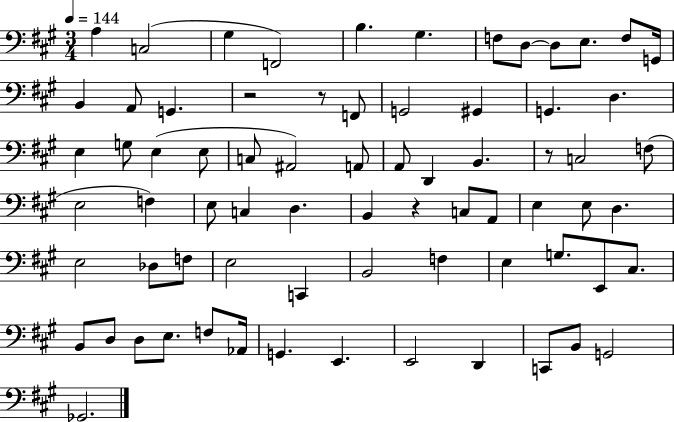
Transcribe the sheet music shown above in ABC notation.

X:1
T:
M:3/4
L:1/8
Q:1/4=144
K:A clef=bass
A,2 (=C,4 | G,2 =F,,4) | B,3 G,3 | =F, D,- D, E,3/2 =F, =G,,/2 |
B,,2 A,, =G,,3 | z4 z =F,, | =G,,4 ^G,,2 | =G,,3 D,3 |
E,2 =G, (E,2 E, | =C, ^A,,4) =A,, | A,, D,,2 B,,3 | z =C,4 (=F, |
E,4 =F,2) | E, =C,2 D,3 | B,,2 z2 =C, A,, | E,2 E, D,3 |
E,4 _D, =F, | E,4 =C,,2 | B,,4 =F,2 | E,2 =G,3/2 E,, C,3/2 |
B,, D, D, E,3/2 =F, _A,,/2 | =G,,3 E,,3 | E,,4 D,,2 | =C,, B,, =G,,4 |
_G,,6 |]